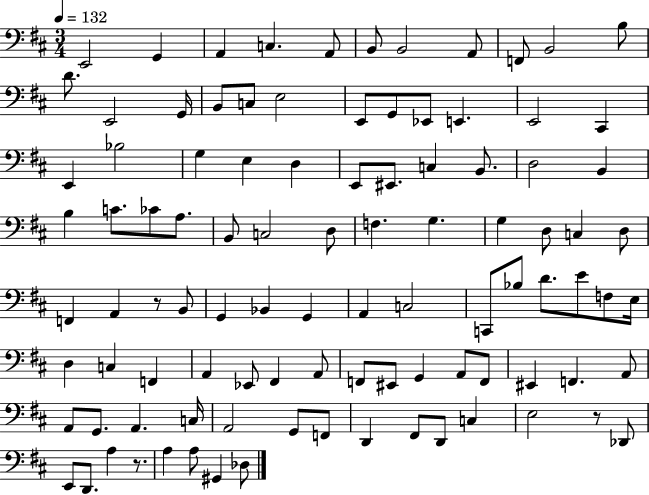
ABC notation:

X:1
T:
M:3/4
L:1/8
Q:1/4=132
K:D clef=bass
E,,4 G,,2 | A,,2 =C,3 A,, | B,, B,,4 A,, | =F,, B,,4 B, |
D3/2 E,,4 G,,/2 | B,, =C, E,4 | E,, G,, _E,, =E,,3 | E,,4 C,,2 |
E,,2 _B,4 | G,2 E,2 D,2 | E,, ^E,,3/2 =C,2 B,,3/2 | D,4 B,,2 |
B,2 =C3/2 _C A,3/2 | B,, =C,4 D, | =F,3 G,3 | G,2 D, =C,2 D, |
=F,,2 A,,2 z B,, | G,,2 _B,,2 G,,2 | A,,2 =C,4 | =C,, _B, D3/2 E =F, E,/2 |
D,2 =C,2 =F,,2 | A,,2 _E,, F,,2 A,, | =F,, ^E,, G,,2 A,, =F,, | ^E,,2 =F,,3 A,, |
A,, G,,3/2 A,,3 =C,/2 | A,,4 G,, =F,, | D,,2 F,, D,, =C,2 | E,4 z _D,, |
E,, D,,3/2 A,2 z3/2 | A,2 A, ^G,,2 _D, |]